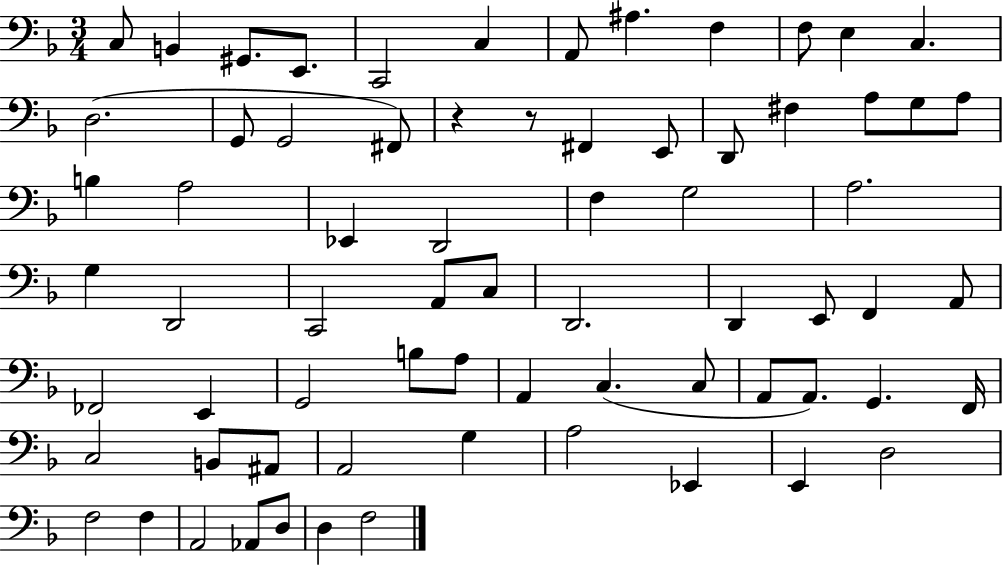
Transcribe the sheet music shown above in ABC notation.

X:1
T:
M:3/4
L:1/8
K:F clef=bass
C, =B,,2 ^G,,3/2 E,,3/2 | C,,4 C,2 | A,, ^A,3 F,2 | F, E,2 C,3 |
(D,6 | G,, G,,4 ^F,,) | z2 z ^F,,2 E,, | D,, ^F,2 A, G, A, |
=B,2 A,4 | _E,,2 D,,4 | F,2 G,4 | A,6 |
G,2 D,,4 | C,,4 A,, C, | D,,6 | D,,2 E,, F,,2 A,, |
_F,,4 E,,2 | G,,4 =B, A, | A,,2 (C,3 C, | A,, A,,3/2) G,,3 F,,/2 |
C,4 =B,, ^A,, | A,,4 G,2 | A,4 _E,,2 | E,,2 D,4 |
F,4 F,2 | A,,4 _A,, D, | D,2 F,4 |]